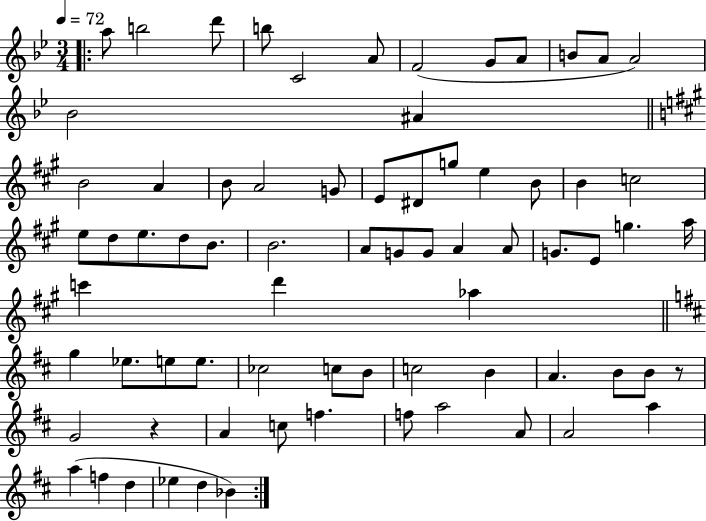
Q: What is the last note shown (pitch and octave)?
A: Bb4